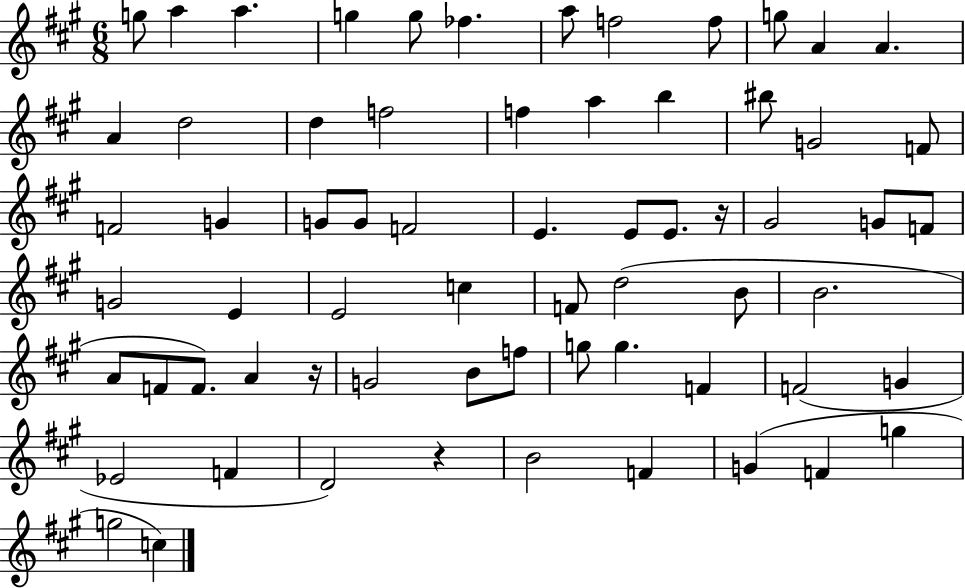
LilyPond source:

{
  \clef treble
  \numericTimeSignature
  \time 6/8
  \key a \major
  g''8 a''4 a''4. | g''4 g''8 fes''4. | a''8 f''2 f''8 | g''8 a'4 a'4. | \break a'4 d''2 | d''4 f''2 | f''4 a''4 b''4 | bis''8 g'2 f'8 | \break f'2 g'4 | g'8 g'8 f'2 | e'4. e'8 e'8. r16 | gis'2 g'8 f'8 | \break g'2 e'4 | e'2 c''4 | f'8 d''2( b'8 | b'2. | \break a'8 f'8 f'8.) a'4 r16 | g'2 b'8 f''8 | g''8 g''4. f'4 | f'2( g'4 | \break ees'2 f'4 | d'2) r4 | b'2 f'4 | g'4( f'4 g''4 | \break g''2 c''4) | \bar "|."
}